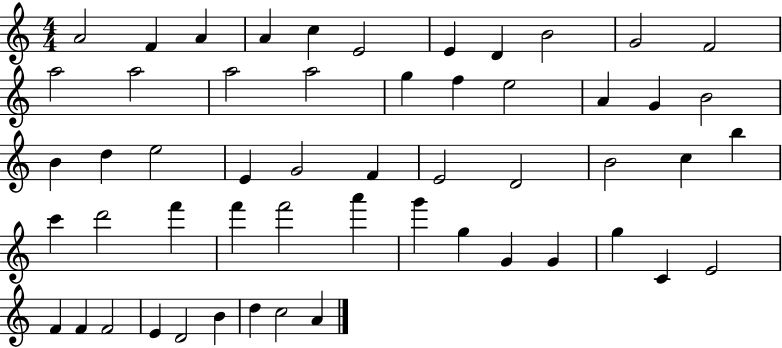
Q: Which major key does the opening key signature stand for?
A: C major